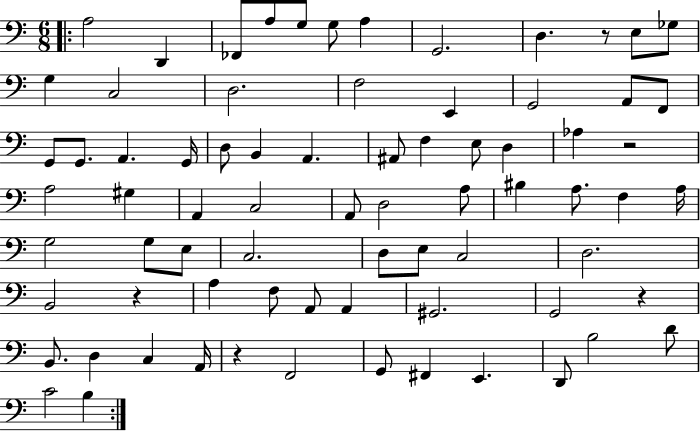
{
  \clef bass
  \numericTimeSignature
  \time 6/8
  \key c \major
  \repeat volta 2 { \bar ".|:" a2 d,4 | fes,8 a8 g8 g8 a4 | g,2. | d4. r8 e8 ges8 | \break g4 c2 | d2. | f2 e,4 | g,2 a,8 f,8 | \break g,8 g,8. a,4. g,16 | d8 b,4 a,4. | ais,8 f4 e8 d4 | aes4 r2 | \break a2 gis4 | a,4 c2 | a,8 d2 a8 | bis4 a8. f4 a16 | \break g2 g8 e8 | c2. | d8 e8 c2 | d2. | \break b,2 r4 | a4 f8 a,8 a,4 | gis,2. | g,2 r4 | \break b,8. d4 c4 a,16 | r4 f,2 | g,8 fis,4 e,4. | d,8 b2 d'8 | \break c'2 b4 | }
}